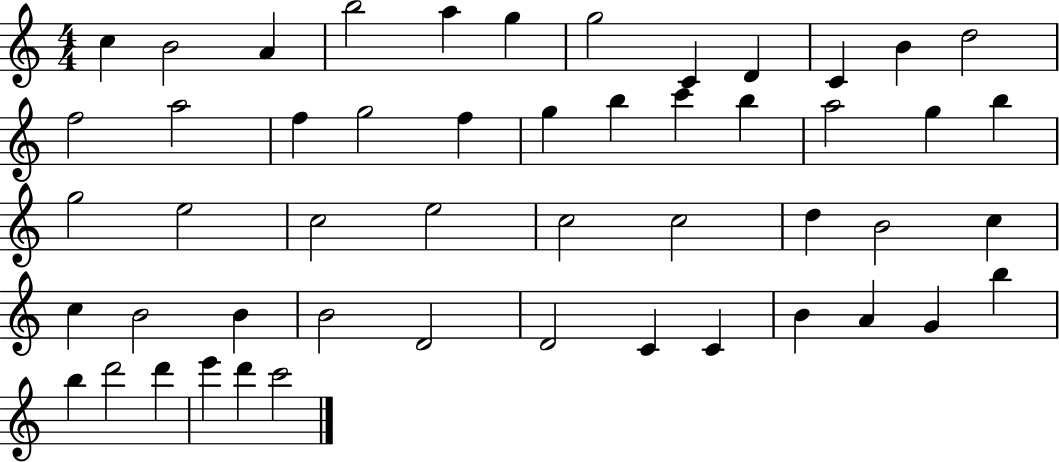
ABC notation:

X:1
T:
M:4/4
L:1/8
K:C
c2 B4 A2 | b4 a2 g2 | g4 C2 D2 | C2 B2 d4 |
f4 a4 | f2 g4 f2 | g2 b2 c'2 b2 | a4 g2 b2 |
g4 e4 | c4 e4 | c4 c4 | d2 B4 c2 |
c2 B4 B2 | B4 D4 | D4 C2 C2 | B2 A2 G2 b2 |
b2 d'4 d'2 | e'2 d'2 c'4 |]